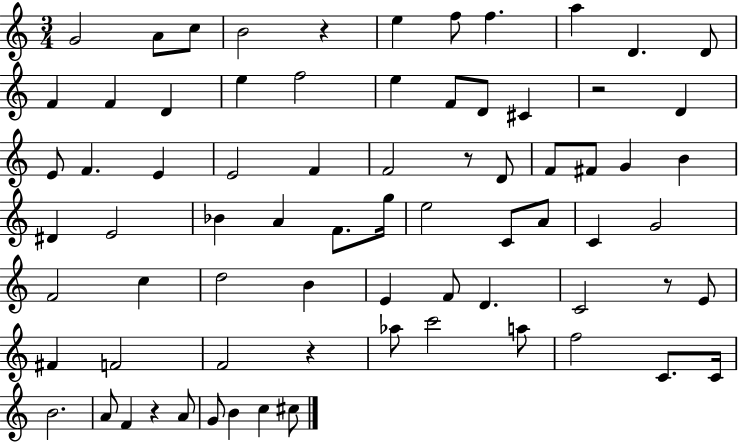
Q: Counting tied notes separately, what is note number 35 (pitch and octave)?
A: A4